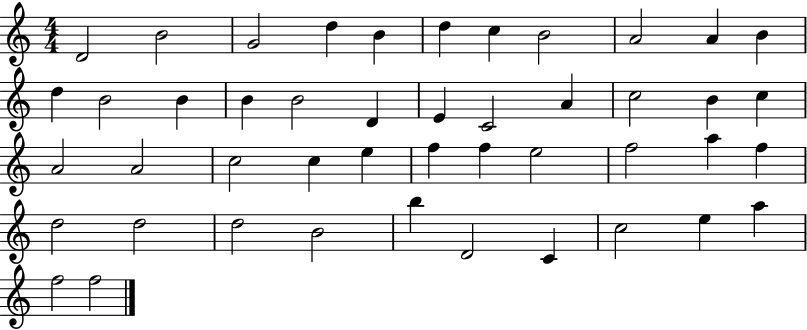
{
  \clef treble
  \numericTimeSignature
  \time 4/4
  \key c \major
  d'2 b'2 | g'2 d''4 b'4 | d''4 c''4 b'2 | a'2 a'4 b'4 | \break d''4 b'2 b'4 | b'4 b'2 d'4 | e'4 c'2 a'4 | c''2 b'4 c''4 | \break a'2 a'2 | c''2 c''4 e''4 | f''4 f''4 e''2 | f''2 a''4 f''4 | \break d''2 d''2 | d''2 b'2 | b''4 d'2 c'4 | c''2 e''4 a''4 | \break f''2 f''2 | \bar "|."
}